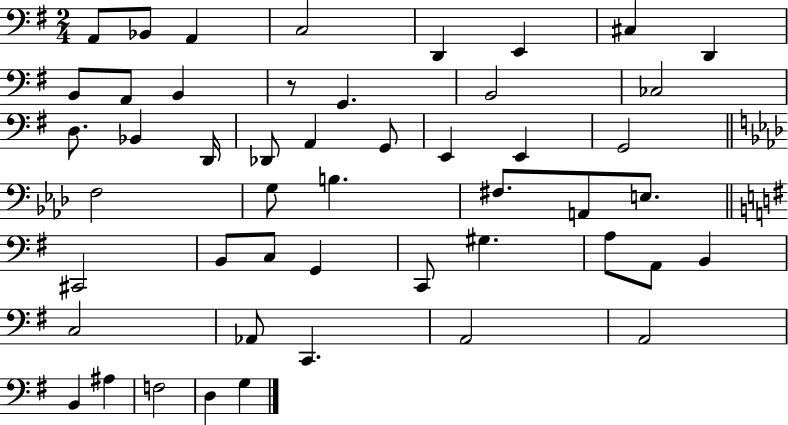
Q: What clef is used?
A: bass